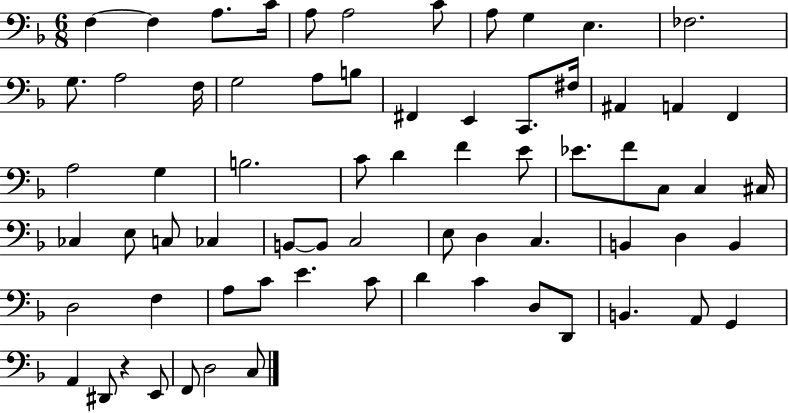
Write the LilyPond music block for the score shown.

{
  \clef bass
  \numericTimeSignature
  \time 6/8
  \key f \major
  f4~ f4 a8. c'16 | a8 a2 c'8 | a8 g4 e4. | fes2. | \break g8. a2 f16 | g2 a8 b8 | fis,4 e,4 c,8. fis16 | ais,4 a,4 f,4 | \break a2 g4 | b2. | c'8 d'4 f'4 e'8 | ees'8. f'8 c8 c4 cis16 | \break ces4 e8 c8 ces4 | b,8~ b,8 c2 | e8 d4 c4. | b,4 d4 b,4 | \break d2 f4 | a8 c'8 e'4. c'8 | d'4 c'4 d8 d,8 | b,4. a,8 g,4 | \break a,4 dis,8 r4 e,8 | f,8 d2 c8 | \bar "|."
}